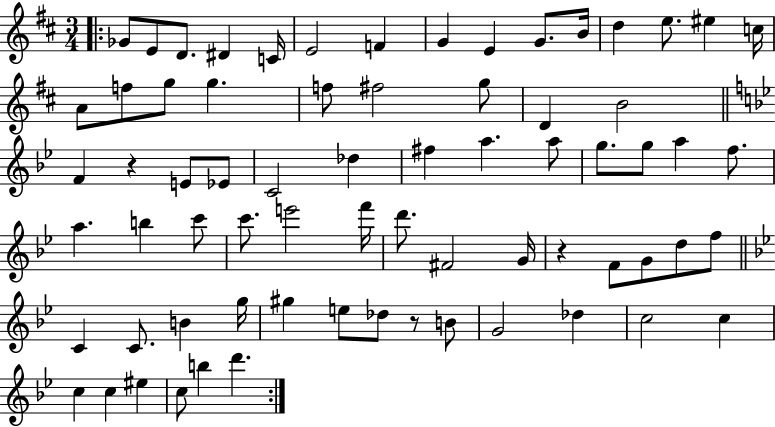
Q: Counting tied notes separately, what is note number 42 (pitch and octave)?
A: F6